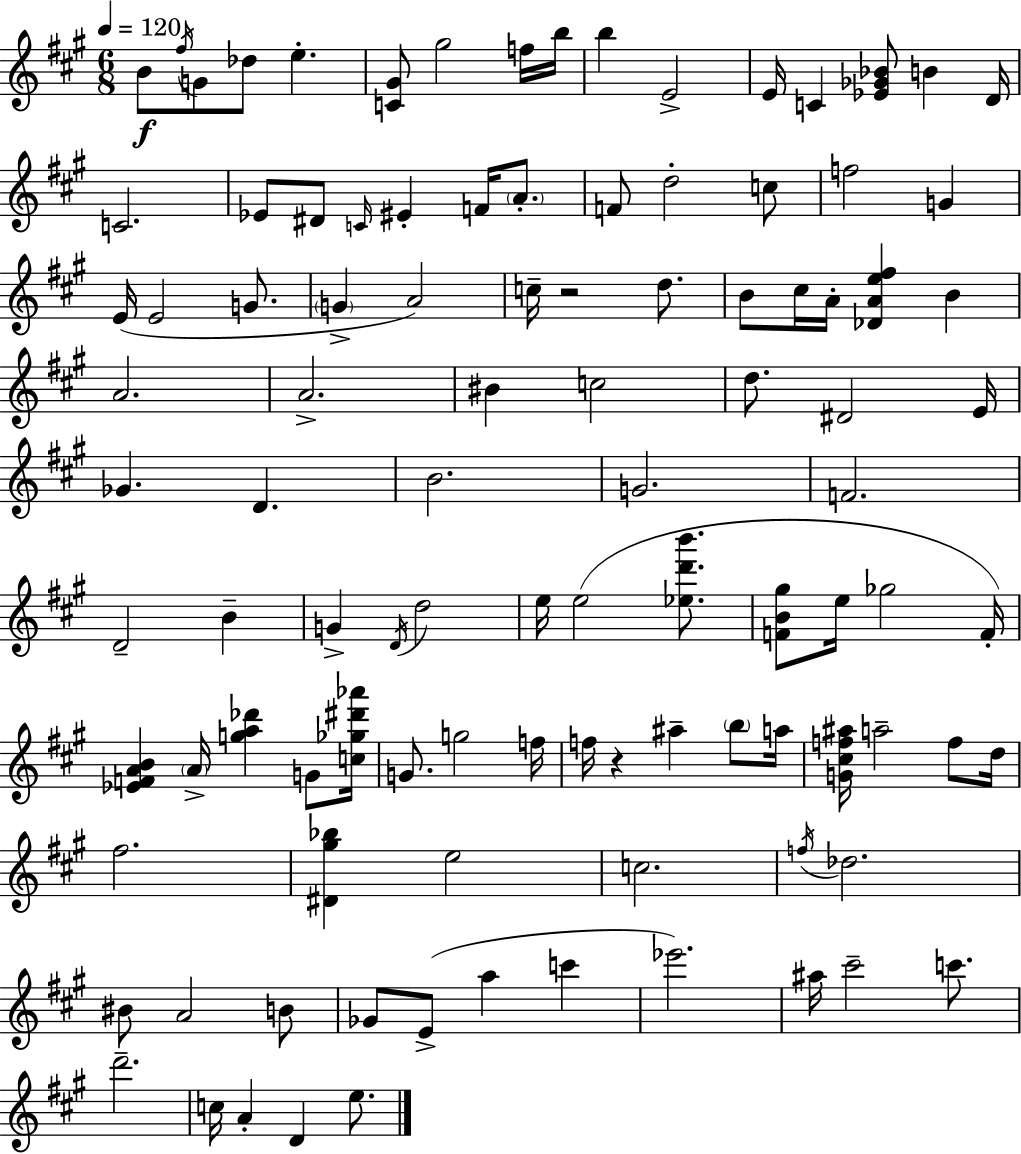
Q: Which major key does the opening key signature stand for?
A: A major